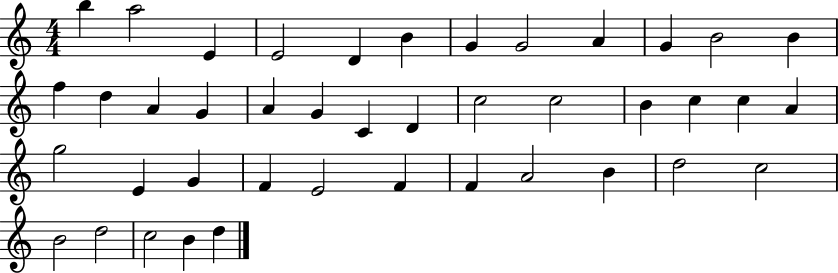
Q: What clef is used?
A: treble